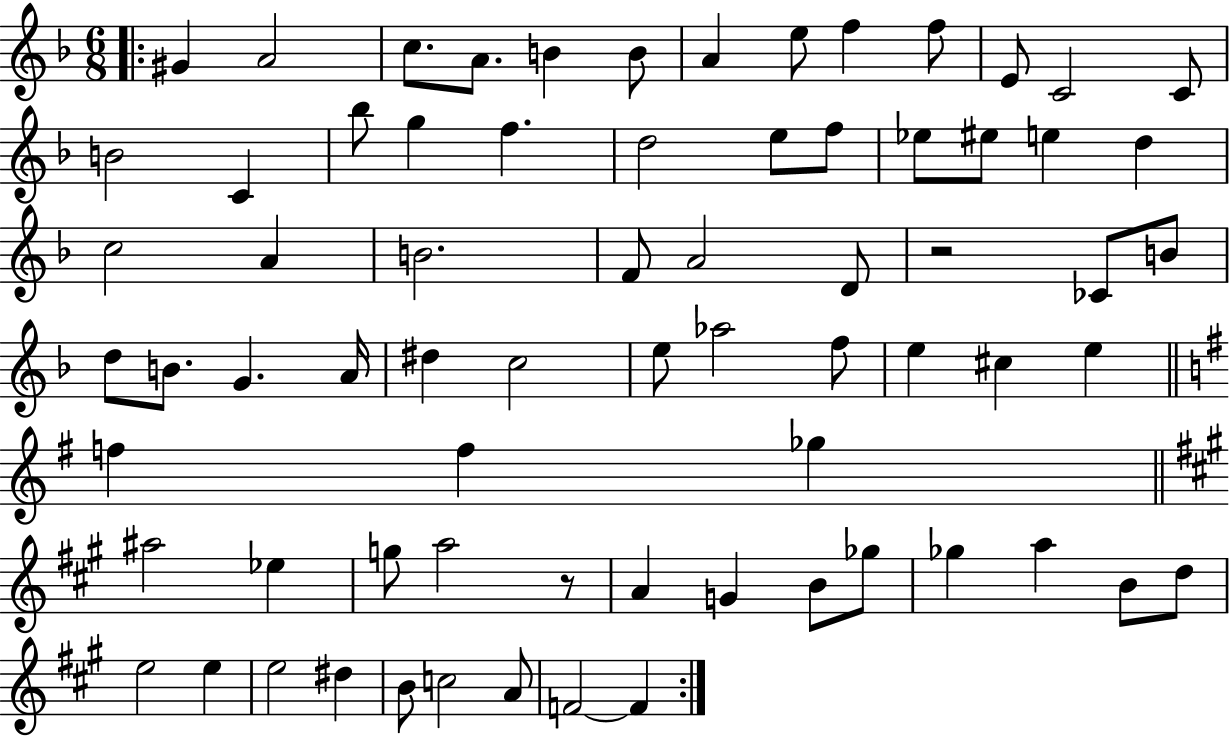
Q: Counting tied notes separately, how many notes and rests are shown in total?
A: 71